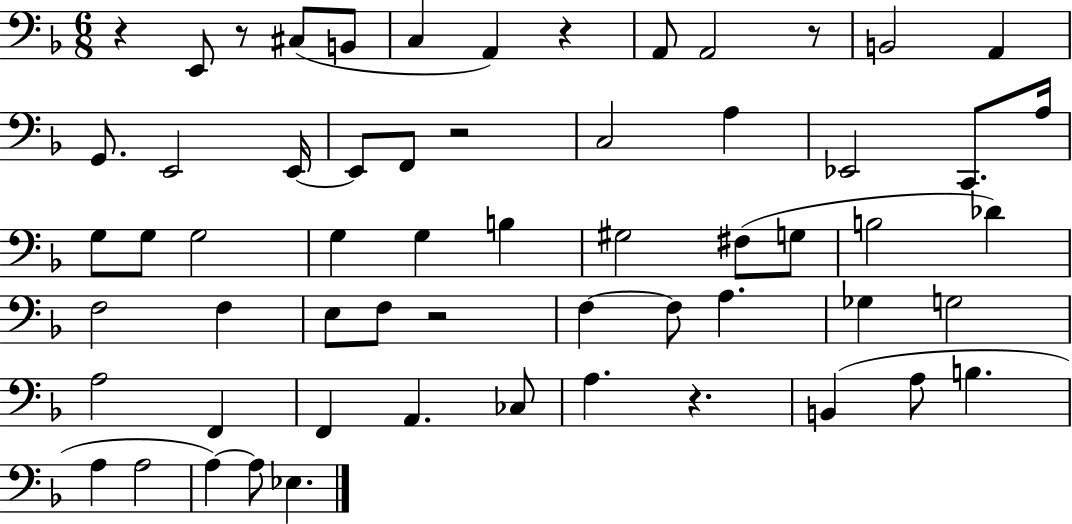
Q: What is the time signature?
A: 6/8